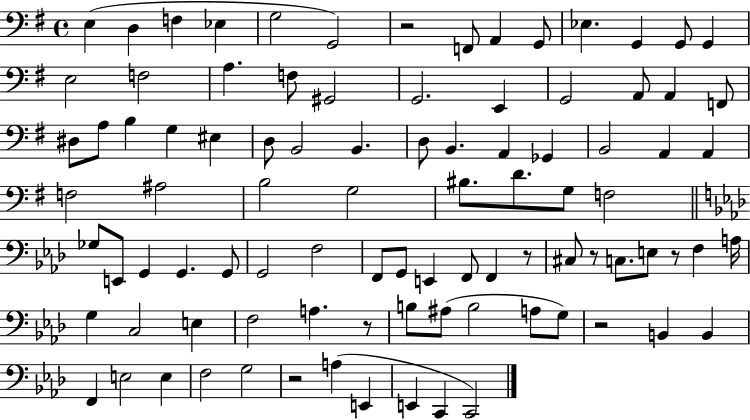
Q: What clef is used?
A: bass